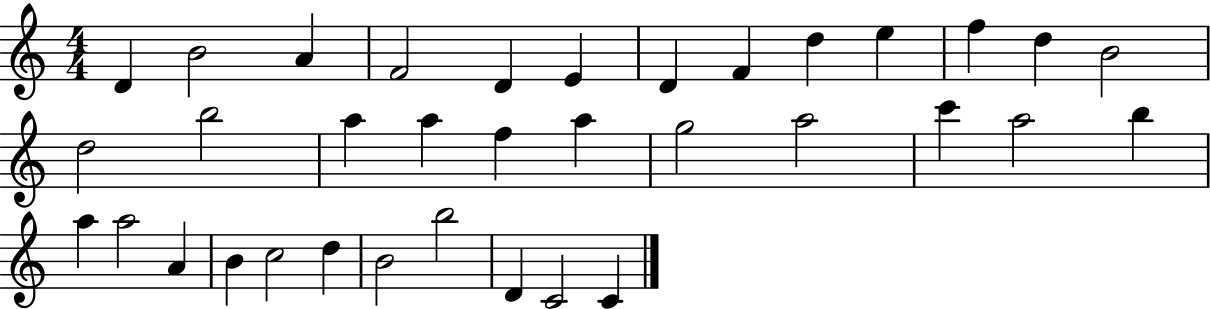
{
  \clef treble
  \numericTimeSignature
  \time 4/4
  \key c \major
  d'4 b'2 a'4 | f'2 d'4 e'4 | d'4 f'4 d''4 e''4 | f''4 d''4 b'2 | \break d''2 b''2 | a''4 a''4 f''4 a''4 | g''2 a''2 | c'''4 a''2 b''4 | \break a''4 a''2 a'4 | b'4 c''2 d''4 | b'2 b''2 | d'4 c'2 c'4 | \break \bar "|."
}